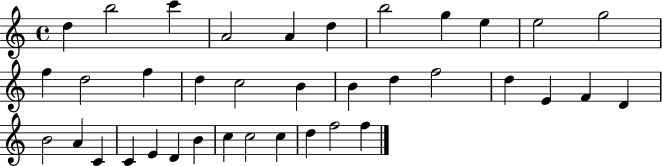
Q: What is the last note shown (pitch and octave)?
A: F5